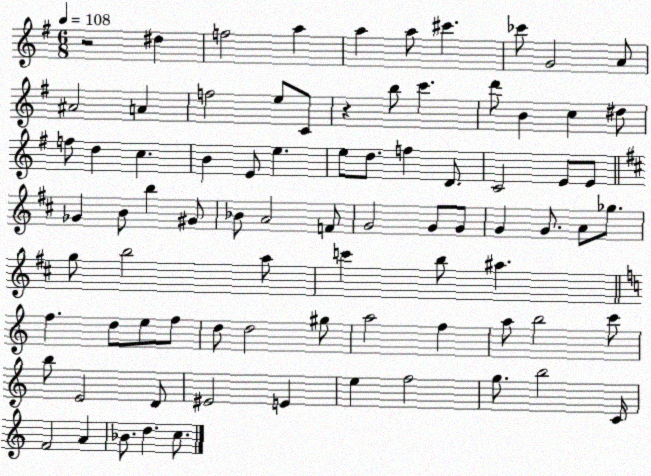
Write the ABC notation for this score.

X:1
T:
M:6/8
L:1/8
Q:1/4=108
K:G
z4 ^d2 | =f4 a2 | a2 a ^c'3 | _c' G4 A |
^A4 =A2 | =f4 e C | z2 b c'3 | d' B2 c2 ^d |
=f d2 c3 | B2 E e3 | e d3/2 =f2 D3/2 | C4 E E ||
K:D
_G2 B b2 ^G | _B A4 =F | G4 G G | G2 G3/2 A _g3/2 |
g b4 a | =c'2 b ^a3 ||
K:C
f3 d e f | d d4 ^g | a4 f2 | a b4 c' |
b E4 D | ^E4 =E2 | e2 f4 | g3/2 b4 C/2 |
F4 A2 | _B3/2 d3 c3/2 |]